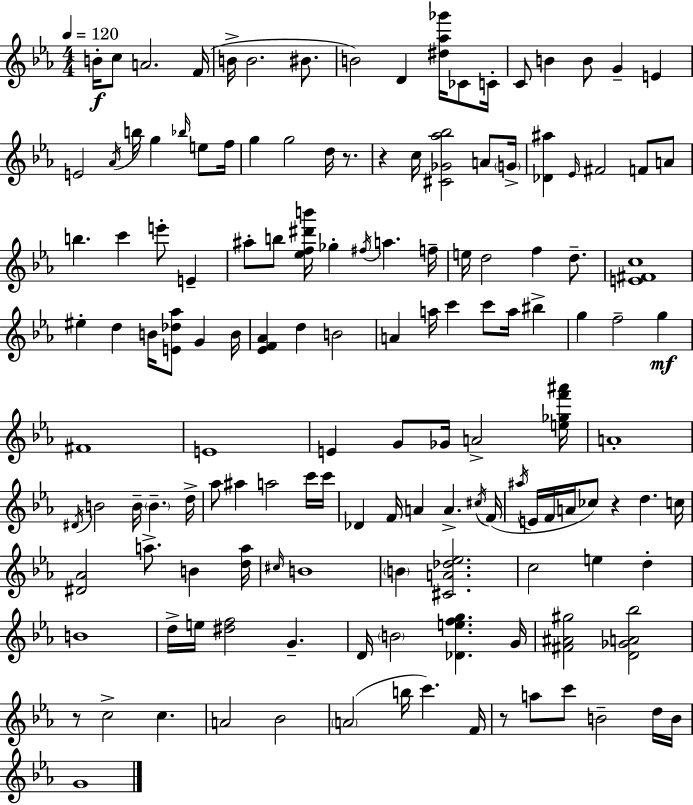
X:1
T:
M:4/4
L:1/8
Q:1/4=120
K:Cm
!f!.=B/2 c =A6 (F/2 | !accent!=B/2 =B6 ^B3/2 | =B4) D2 [^da_g']/2 _C .=C/2 | C =B2 =B !tenuto!G2 =E2 |
=E4 {/A/2} =b/2 g2 {_b/2} =e f/2 | g2 g4 d/2 z3/2 | z2 c/2 [^C_Gab]4 =A !accent!=G/2 | [_D^a]2 {E/2} ^F4 =F =A |
=b3 c'2 .=e' !tenuto!=E2 | .^a =b [ef^d'=b']/2 ._g2 {/^f/2} =a3 !tenuto!=f/2 | =e/2 d4 f2 !tenuto!d3/2 | [=E^Fc]8 |
.^e2 d2 =B/2 [=E_da] G2 =B/2 | [EFA]2 d2 =B4 | =A2 =a/2 c'2 c' =a/2 !accent!^b2 | g2 !tenuto!f4 !mf!g2 |
^F8 | =E8 | =E2 G _G/2 !accent!=A4 [=e_gf'^a']/2 | .=A8 |
{/^D/2} =B4 !tenuto!=B/2 !tenuto!=B3 !accent!=d/2 | a ^a2 =a4 c'/2 c'/2 | _D2 F/2 =A2 !accent!=A3 {/^c/2} (F/2 | {/^a/2} =E/2 F/2 =A/2 _c) z2 d3 =c/2 |
[^DA]4 !accent!=a3/2 =B2 [=d=a]/2 | {^c/2} =B8 | =B2 [^C=A_de]6 | c4 =e2 .d2 |
=B8 | !accent!d/2 =e/2 [^df]4 !tenuto!G3 | D/2 =B4 [_D=efg]3 G/2 | [^F^A^g]4 [D_G=Ab]4 |
z !accent!c4 c3 | =A4 B4 | (=A4 =b/2 c'3) F/2 | z =a c' !tenuto!=B4 d/2 =B/2 |
G8 |]